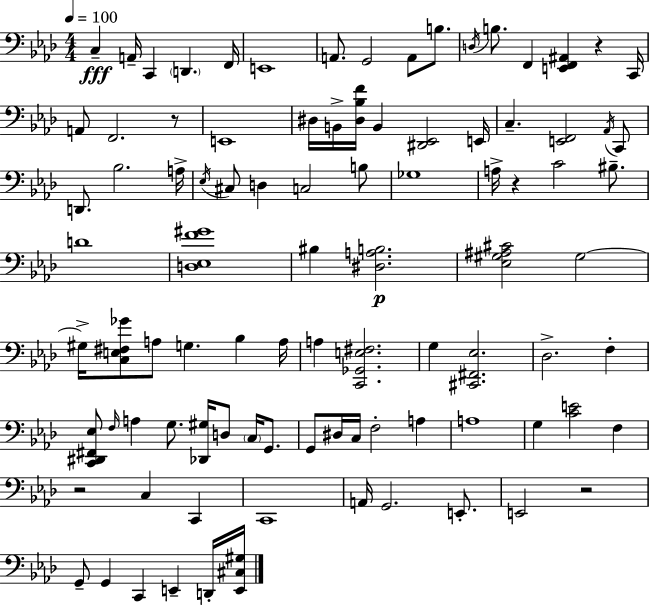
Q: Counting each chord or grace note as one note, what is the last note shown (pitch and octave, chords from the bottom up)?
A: [E2,C#3,G#3]